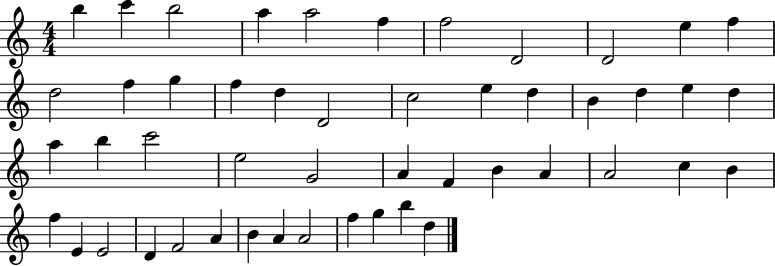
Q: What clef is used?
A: treble